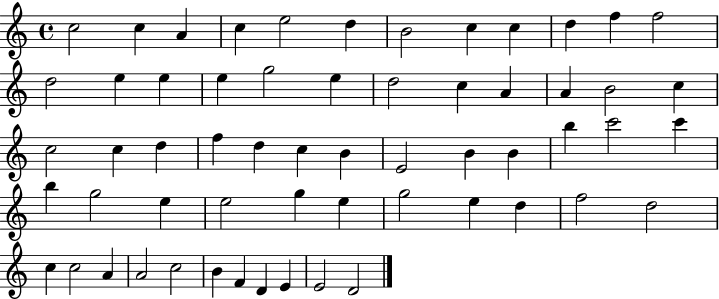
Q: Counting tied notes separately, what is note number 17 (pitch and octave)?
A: G5